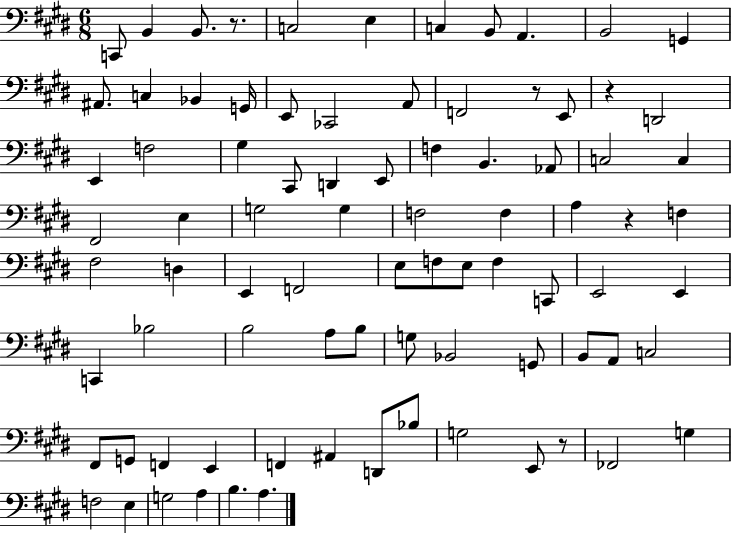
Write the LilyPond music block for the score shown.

{
  \clef bass
  \numericTimeSignature
  \time 6/8
  \key e \major
  c,8 b,4 b,8. r8. | c2 e4 | c4 b,8 a,4. | b,2 g,4 | \break ais,8. c4 bes,4 g,16 | e,8 ces,2 a,8 | f,2 r8 e,8 | r4 d,2 | \break e,4 f2 | gis4 cis,8 d,4 e,8 | f4 b,4. aes,8 | c2 c4 | \break fis,2 e4 | g2 g4 | f2 f4 | a4 r4 f4 | \break fis2 d4 | e,4 f,2 | e8 f8 e8 f4 c,8 | e,2 e,4 | \break c,4 bes2 | b2 a8 b8 | g8 bes,2 g,8 | b,8 a,8 c2 | \break fis,8 g,8 f,4 e,4 | f,4 ais,4 d,8 bes8 | g2 e,8 r8 | fes,2 g4 | \break f2 e4 | g2 a4 | b4. a4. | \bar "|."
}